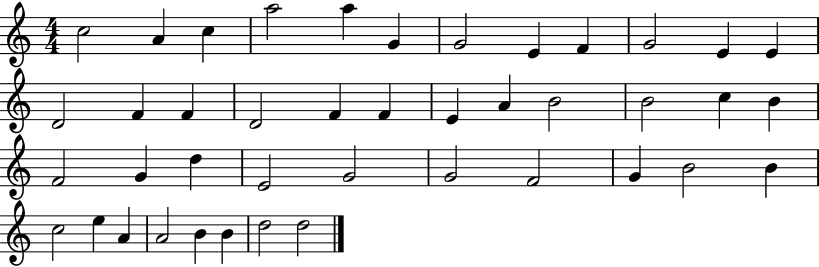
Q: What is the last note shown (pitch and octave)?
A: D5